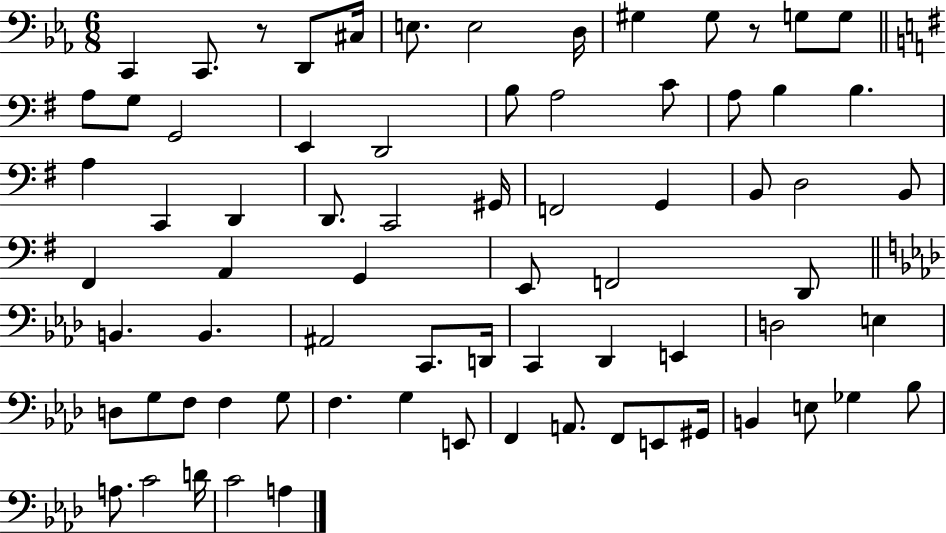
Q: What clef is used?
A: bass